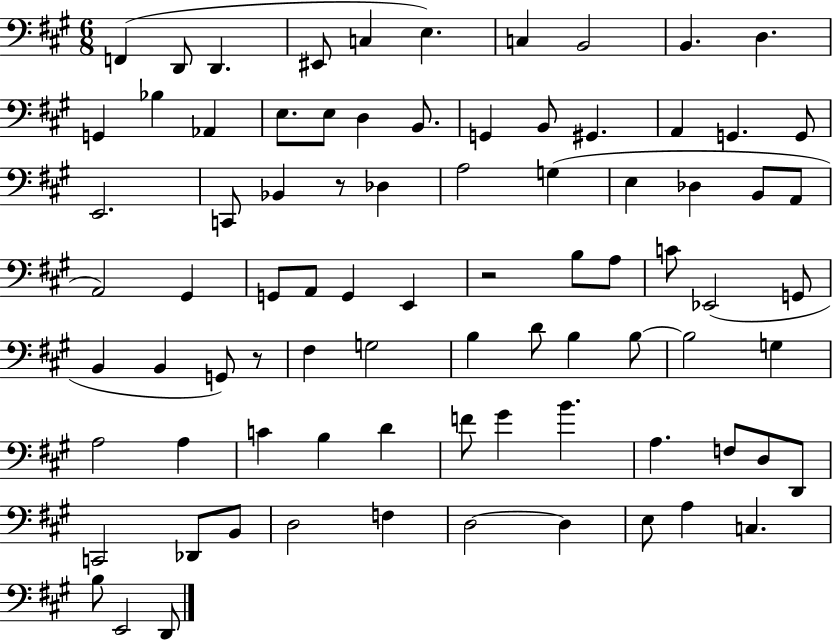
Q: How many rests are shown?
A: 3